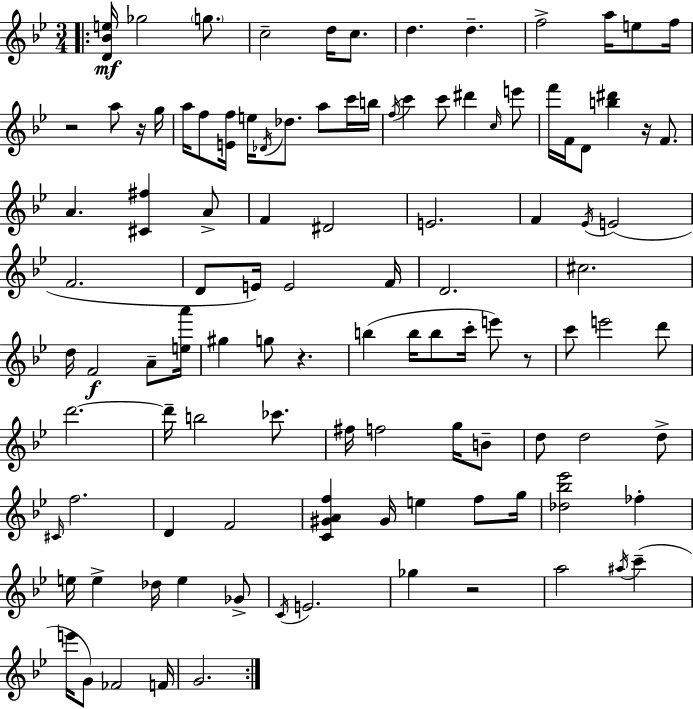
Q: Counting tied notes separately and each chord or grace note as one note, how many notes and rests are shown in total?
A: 108